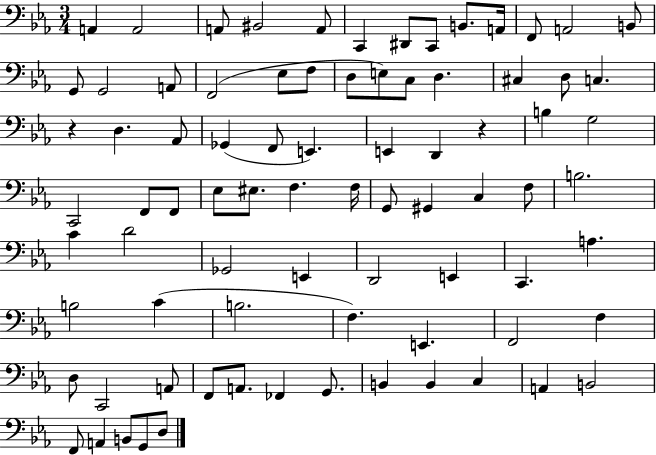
A2/q A2/h A2/e B#2/h A2/e C2/q D#2/e C2/e B2/e. A2/s F2/e A2/h B2/e G2/e G2/h A2/e F2/h Eb3/e F3/e D3/e E3/e C3/e D3/q. C#3/q D3/e C3/q. R/q D3/q. Ab2/e Gb2/q F2/e E2/q. E2/q D2/q R/q B3/q G3/h C2/h F2/e F2/e Eb3/e E#3/e. F3/q. F3/s G2/e G#2/q C3/q F3/e B3/h. C4/q D4/h Gb2/h E2/q D2/h E2/q C2/q. A3/q. B3/h C4/q B3/h. F3/q. E2/q. F2/h F3/q D3/e C2/h A2/e F2/e A2/e. Fb2/q G2/e. B2/q B2/q C3/q A2/q B2/h F2/e A2/q B2/e G2/e D3/e